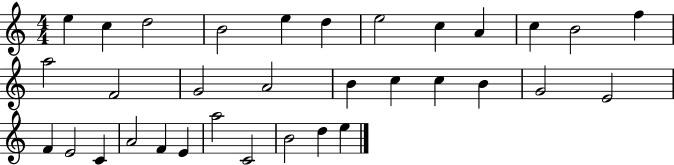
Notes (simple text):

E5/q C5/q D5/h B4/h E5/q D5/q E5/h C5/q A4/q C5/q B4/h F5/q A5/h F4/h G4/h A4/h B4/q C5/q C5/q B4/q G4/h E4/h F4/q E4/h C4/q A4/h F4/q E4/q A5/h C4/h B4/h D5/q E5/q